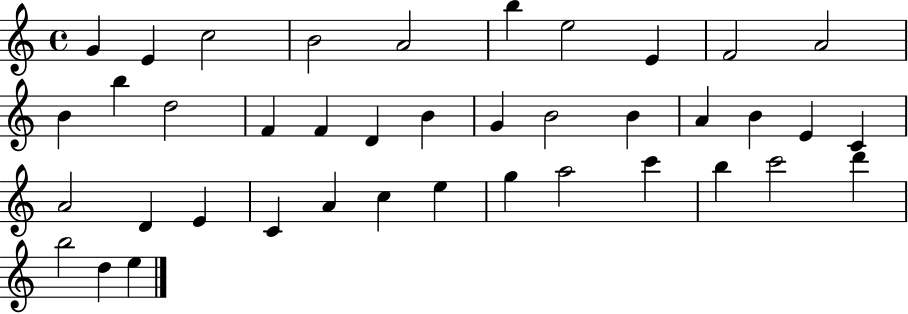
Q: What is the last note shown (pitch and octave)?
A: E5